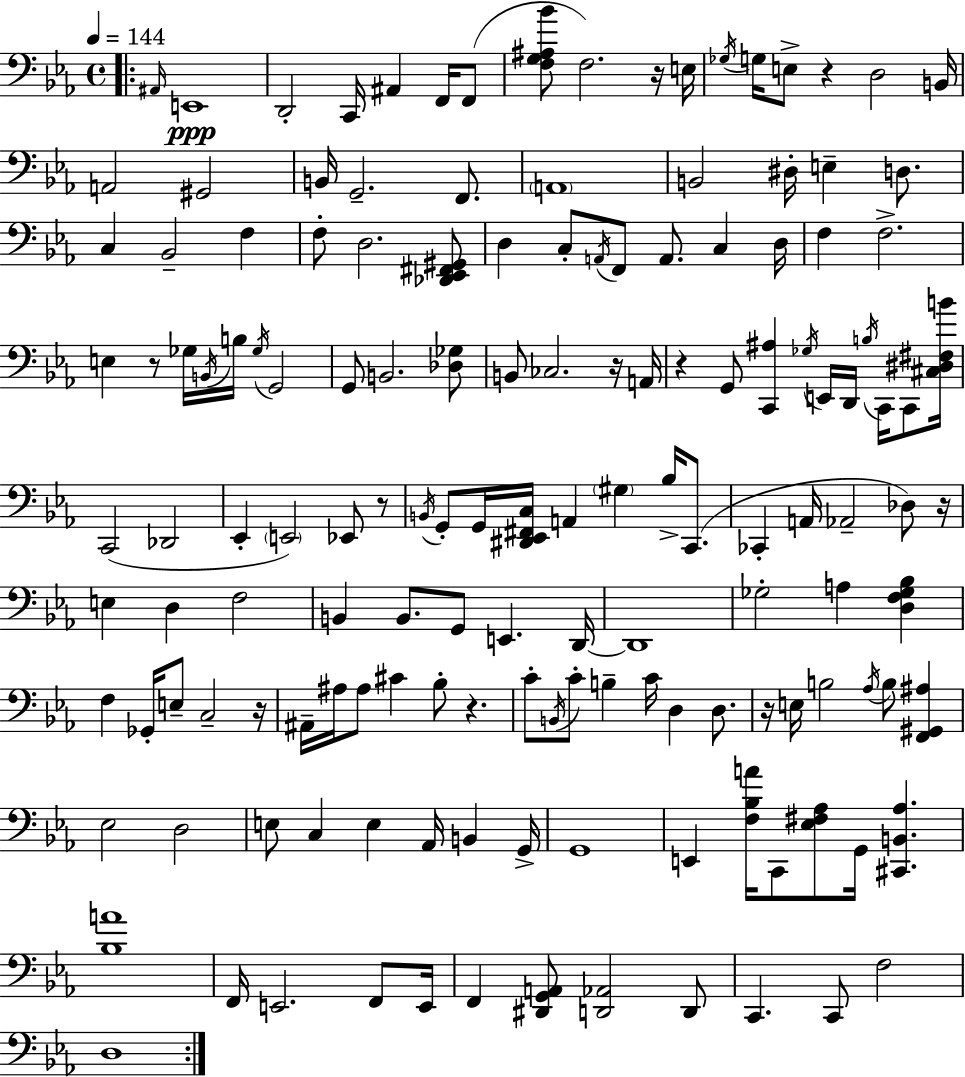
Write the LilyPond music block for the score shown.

{
  \clef bass
  \time 4/4
  \defaultTimeSignature
  \key c \minor
  \tempo 4 = 144
  \repeat volta 2 { \bar ".|:" \grace { ais,16 }\ppp e,1 | d,2-. c,16 ais,4 f,16 f,8( | <f g ais bes'>8 f2.) r16 e16 | \acciaccatura { ges16 } g16 e8-> r4 d2 b,16 | \break a,2 gis,2 | b,16 g,2.-- f,8. | \parenthesize a,1 | b,2 dis16-. e4-- d8. | \break c4 bes,2-- f4 | f8-. d2. <des, ees, fis, gis,>8 | d4 c8-. \acciaccatura { a,16 } f,8 a,8. c4 d16 | f4 f2.-> | \break e4 r8 ges16 \acciaccatura { b,16 } b16 \acciaccatura { ges16 } g,2 | g,8 b,2. <des ges>8 | b,8 ces2. r16 a,16 | r4 g,8 <c, ais>4 \acciaccatura { ges16 } e,16 d,16 \acciaccatura { b16 } c,16 c,8 <cis dis fis b'>16 | \break c,2( des,2 | ees,4-. \parenthesize e,2) ees,8 r8 | \acciaccatura { b,16 } g,8-. g,16 <dis, ees, fis, c>16 a,4 \parenthesize gis4 bes16-> c,8.( | ces,4-. a,16 aes,2-- des8) r16 | \break e4 d4 f2 | b,4 b,8. g,8 e,4. d,16~ | d,1 | ges2-. a4 <d f ges bes>4 | \break f4 ges,16-. e8-- c2-- r16 | ais,16-- ais16 ais8 cis'4 bes8-. r4. | c'8-. \acciaccatura { b,16 } c'8-. b4-- c'16 d4 d8. | r16 e16 b2 \acciaccatura { aes16 } b8 <f, gis, ais>4 | \break ees2 d2 | e8 c4 e4 aes,16 b,4 g,16-> | g,1 | e,4 <f bes a'>16 c,8 <ees fis aes>8 g,16 <cis, b, aes>4. | \break <bes a'>1 | f,16 e,2. f,8 e,16 | f,4 <dis, g, a,>8 <d, aes,>2 d,8 | c,4. c,8 f2 | \break d1 | }
}